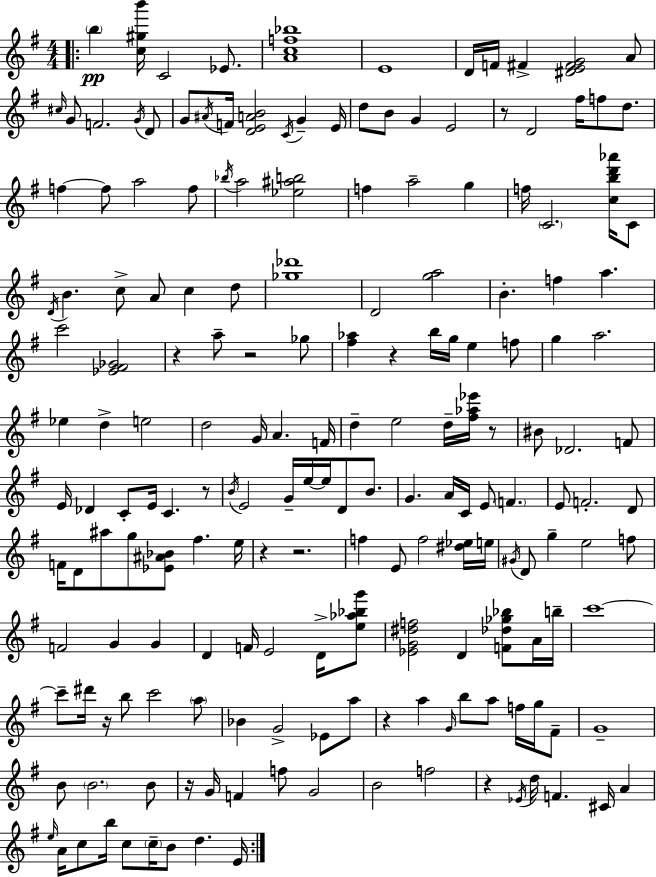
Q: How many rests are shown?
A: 12